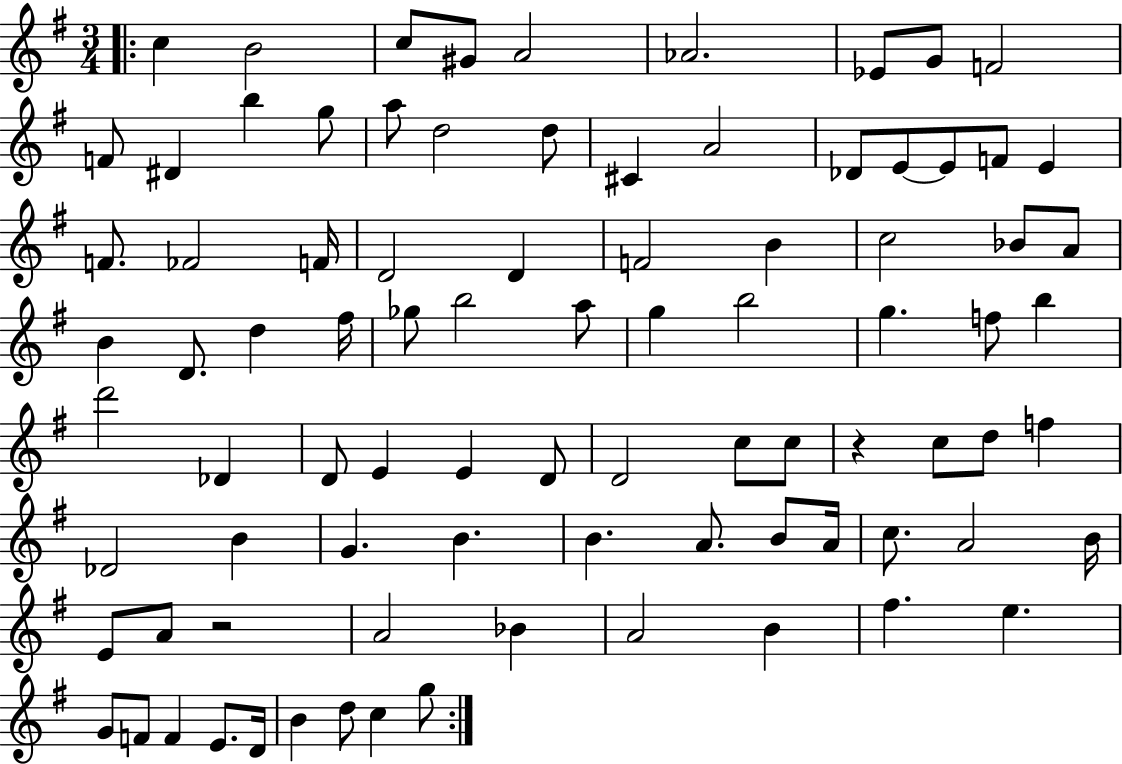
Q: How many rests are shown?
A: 2